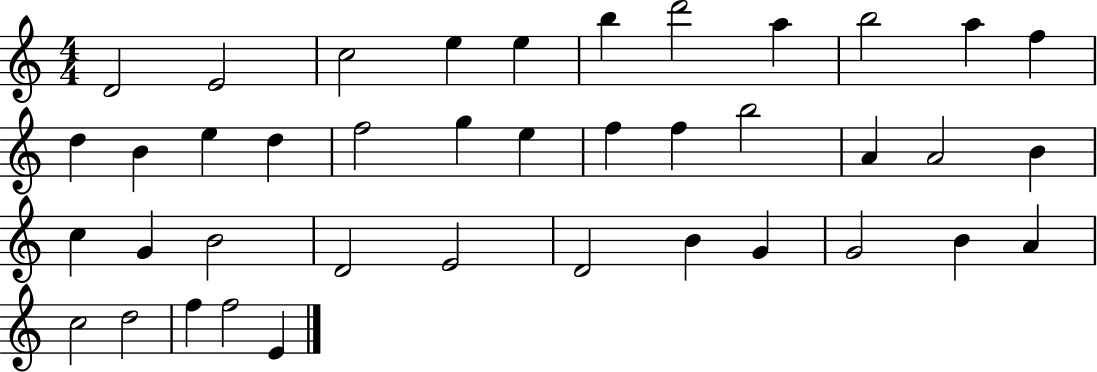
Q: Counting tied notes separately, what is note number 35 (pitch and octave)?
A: A4